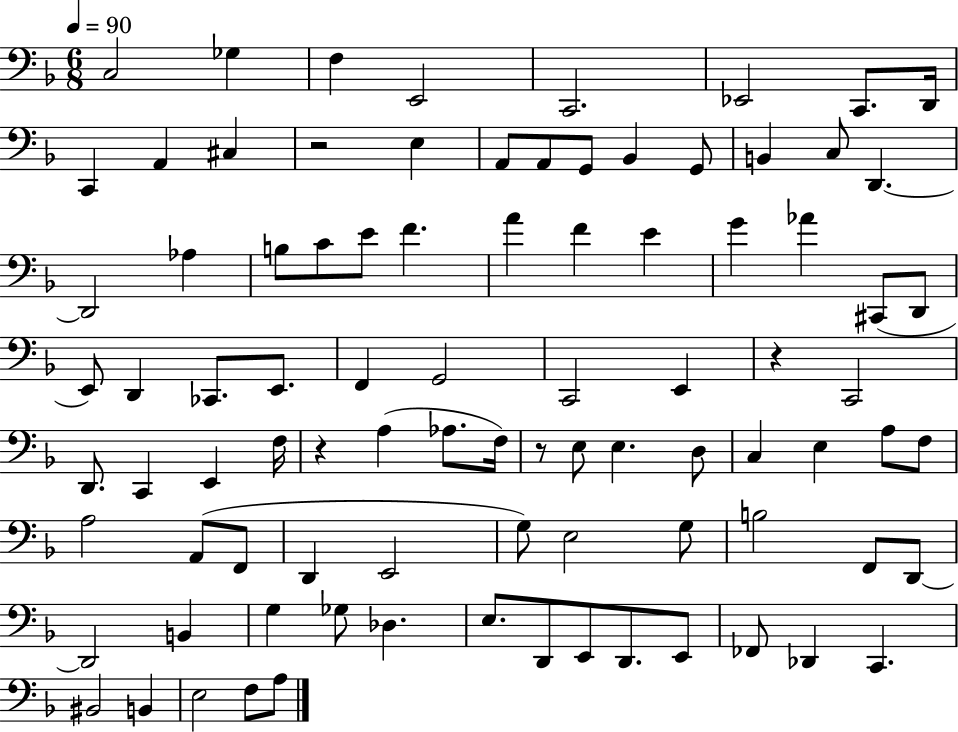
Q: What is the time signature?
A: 6/8